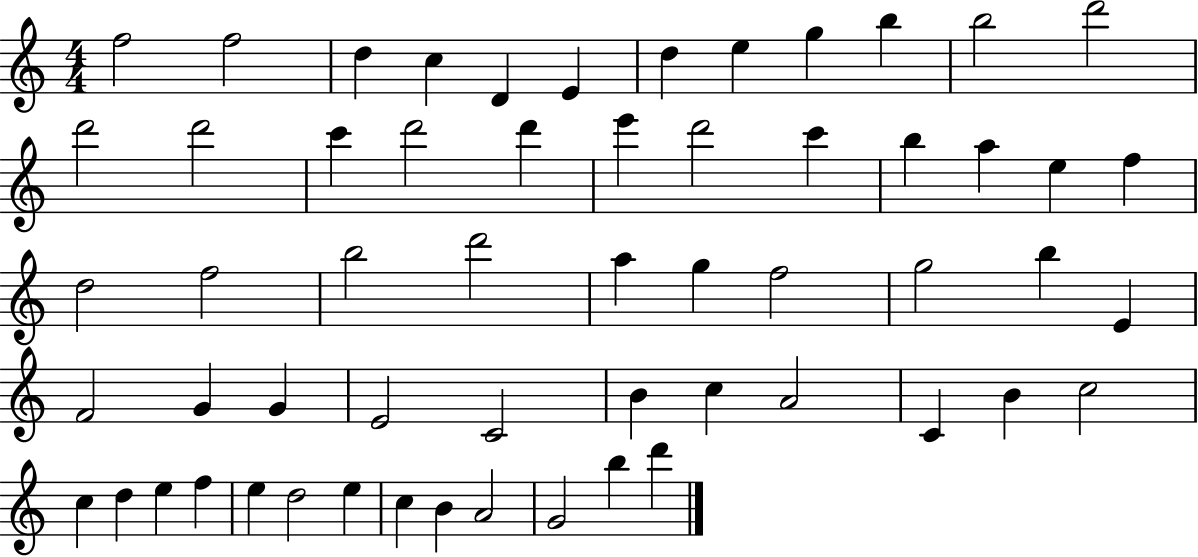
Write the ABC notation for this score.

X:1
T:
M:4/4
L:1/8
K:C
f4 f4 | d2 c2 D2 E2 | d2 e2 g2 b2 | b4 d'4 |
d'4 d'4 | c'2 d'4 d'2 | e'2 d'4 c'2 | b2 a2 e2 f2 |
d4 f4 | b4 d'4 | a2 g2 f4 | g4 b2 E2 |
F4 G2 G2 | E4 C4 | B2 c2 A4 | C2 B2 c4 |
c2 d2 e2 f2 | e2 d4 e2 | c2 B2 A4 | G4 b2 d'2 |]